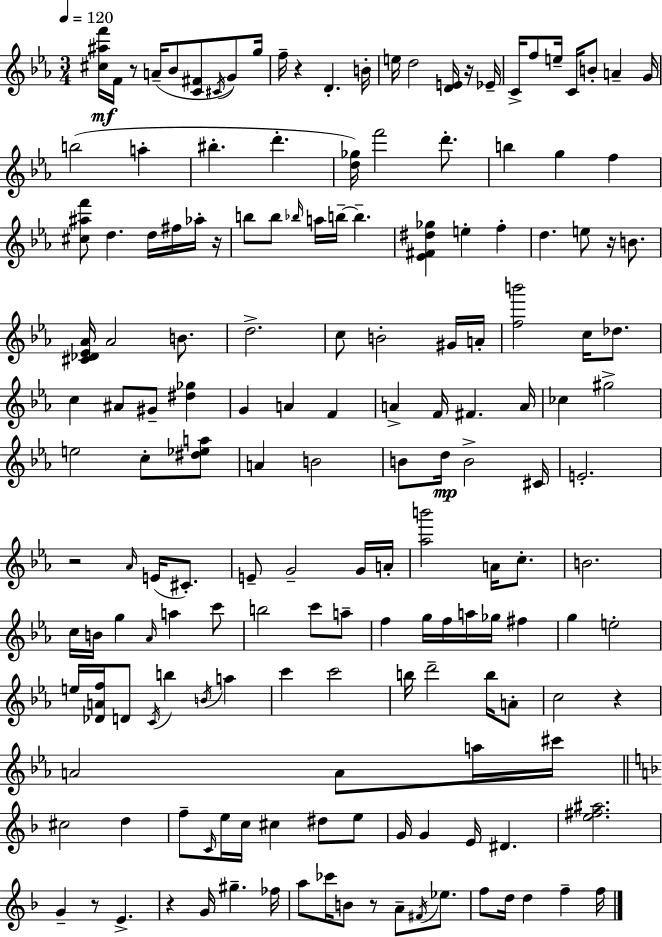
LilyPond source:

{
  \clef treble
  \numericTimeSignature
  \time 3/4
  \key ees \major
  \tempo 4 = 120
  <cis'' ais'' f'''>16\mf f'16 r8 a'16--( bes'8 <c' fis'>8 \acciaccatura { cis'16 }) g'8 g''16 | f''16-- r4 d'4.-. b'16-. | e''16 d''2 <d' e'>16 r16 ees'16-- | c'16-> f''8 e''16-- c'16 b'8-. a'4-- g'16 | \break b''2( a''4-. | bis''4.-. d'''4.-. | <d'' ges''>16) f'''2 d'''8.-. | b''4 g''4 f''4 | \break <cis'' ais'' f'''>8 d''4. d''16 fis''16 aes''16-. r16 | b''8 b''8 \grace { bes''16 } a''16 b''16--~ b''4.-- | <ees' fis' dis'' ges''>4 e''4-. f''4-. | d''4. e''8 r16 b'8. | \break <cis' des' ees' aes'>16 aes'2 b'8. | d''2.-> | c''8 b'2-. gis'16 a'16-. | <f'' b'''>2 c''16 des''8. | \break c''4 ais'8 gis'8-- <dis'' ges''>4 | g'4 a'4 f'4 | a'4-> f'16 fis'4. a'16 | ces''4 gis''2-> | \break e''2 c''8-. <dis'' ees'' a''>8 | a'4 b'2 | b'8 d''16\mp b'2-> cis'16 | e'2.-. | \break r2 \grace { aes'16 }( e'16 cis'8.-.) | e'8-- g'2-- g'16 a'16-. | <aes'' b'''>2 a'16 c''8.-. | b'2. | \break c''16 b'16 g''4 \grace { aes'16 } a''4 c'''8 | b''2 c'''8 a''8-- | f''4 g''16 f''16 a''16 ges''16 fis''4 | g''4 e''2-. | \break e''16 <des' a' f''>16 d'8 \acciaccatura { c'16 } b''4 \acciaccatura { b'16 } a''4 | c'''4 c'''2 | b''16 d'''2-- b''16 a'8-. | c''2 r4 | \break a'2 a'8 a''16 cis'''16 | \bar "||" \break \key f \major cis''2 d''4 | f''8-- \grace { c'16 } e''16 c''16 cis''4 dis''8 e''8 | g'16 g'4 e'16 dis'4. | <e'' fis'' ais''>2. | \break g'4-- r8 e'4.-> | r4 g'16 gis''4.-- fes''16 | a''8 ces'''16 b'8 r8 a'8-- \acciaccatura { fis'16 } ees''8. | f''8 d''16 d''4 f''4-- f''16 | \break \bar "|."
}